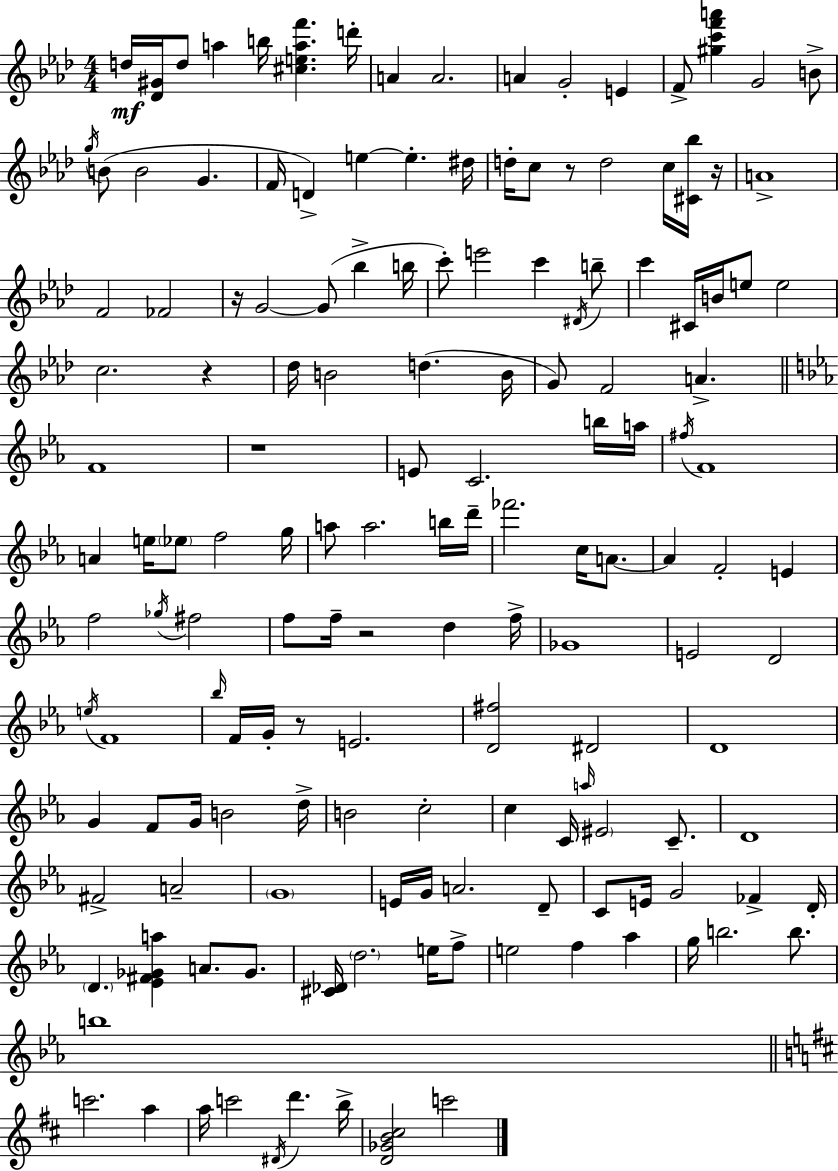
{
  \clef treble
  \numericTimeSignature
  \time 4/4
  \key aes \major
  d''16\mf <des' gis'>16 d''8 a''4 b''16 <cis'' e'' a'' f'''>4. d'''16-. | a'4 a'2. | a'4 g'2-. e'4 | f'8-> <gis'' c''' f''' a'''>4 g'2 b'8-> | \break \acciaccatura { g''16 } b'8( b'2 g'4. | f'16 d'4->) e''4~ e''4.-. dis''16 | d''16-. c''8 r8 d''2 c''16 <cis' bes''>16 r16 | a'1-> | \break f'2 fes'2 | r16 g'2~ g'8( bes''4-> b''16 | c'''8-.) e'''2 c'''4 \acciaccatura { dis'16 } b''8-- | c'''4 cis'16 b'16 e''8 e''2 | \break c''2. r4 | des''16 b'2 d''4.( b'16 | g'8) f'2 a'4.-> | \bar "||" \break \key c \minor f'1 | r1 | e'8 c'2. b''16 a''16 | \acciaccatura { fis''16 } f'1 | \break a'4 e''16 \parenthesize ees''8 f''2 g''16 | a''8 a''2. b''16 d'''16-- | fes'''2. c''16 a'8.~ | a'4 f'2-. e'4 | \break f''2 \acciaccatura { ges''16 } fis''2 | f''8 f''16-- r2 d''4 f''16-> | ges'1 | e'2 d'2 | \break \acciaccatura { e''16 } f'1 | \grace { bes''16 } f'16 g'16-. r8 e'2. | <d' fis''>2 dis'2 | d'1 | \break g'4 f'8 g'16 b'2 d''16-> | b'2 c''2-. | c''4 c'16 \grace { a''16 } \parenthesize eis'2 c'8.-- | d'1 | \break fis'2-> a'2-- | \parenthesize g'1 | e'16 g'16 a'2. d'8-- | c'8 e'16 g'2 fes'4-> d'16-. | \break \parenthesize d'4. <ees' fis' ges' a''>4 a'8. ges'8. | <cis' des'>16 \parenthesize d''2. e''16 f''8-> | e''2 f''4 aes''4 | g''16 b''2. b''8. | \break b''1 | \bar "||" \break \key b \minor c'''2. a''4 | a''16 c'''2 \acciaccatura { dis'16 } d'''4. b''16-> | <d' ges' b' cis''>2 c'''2 | \bar "|."
}